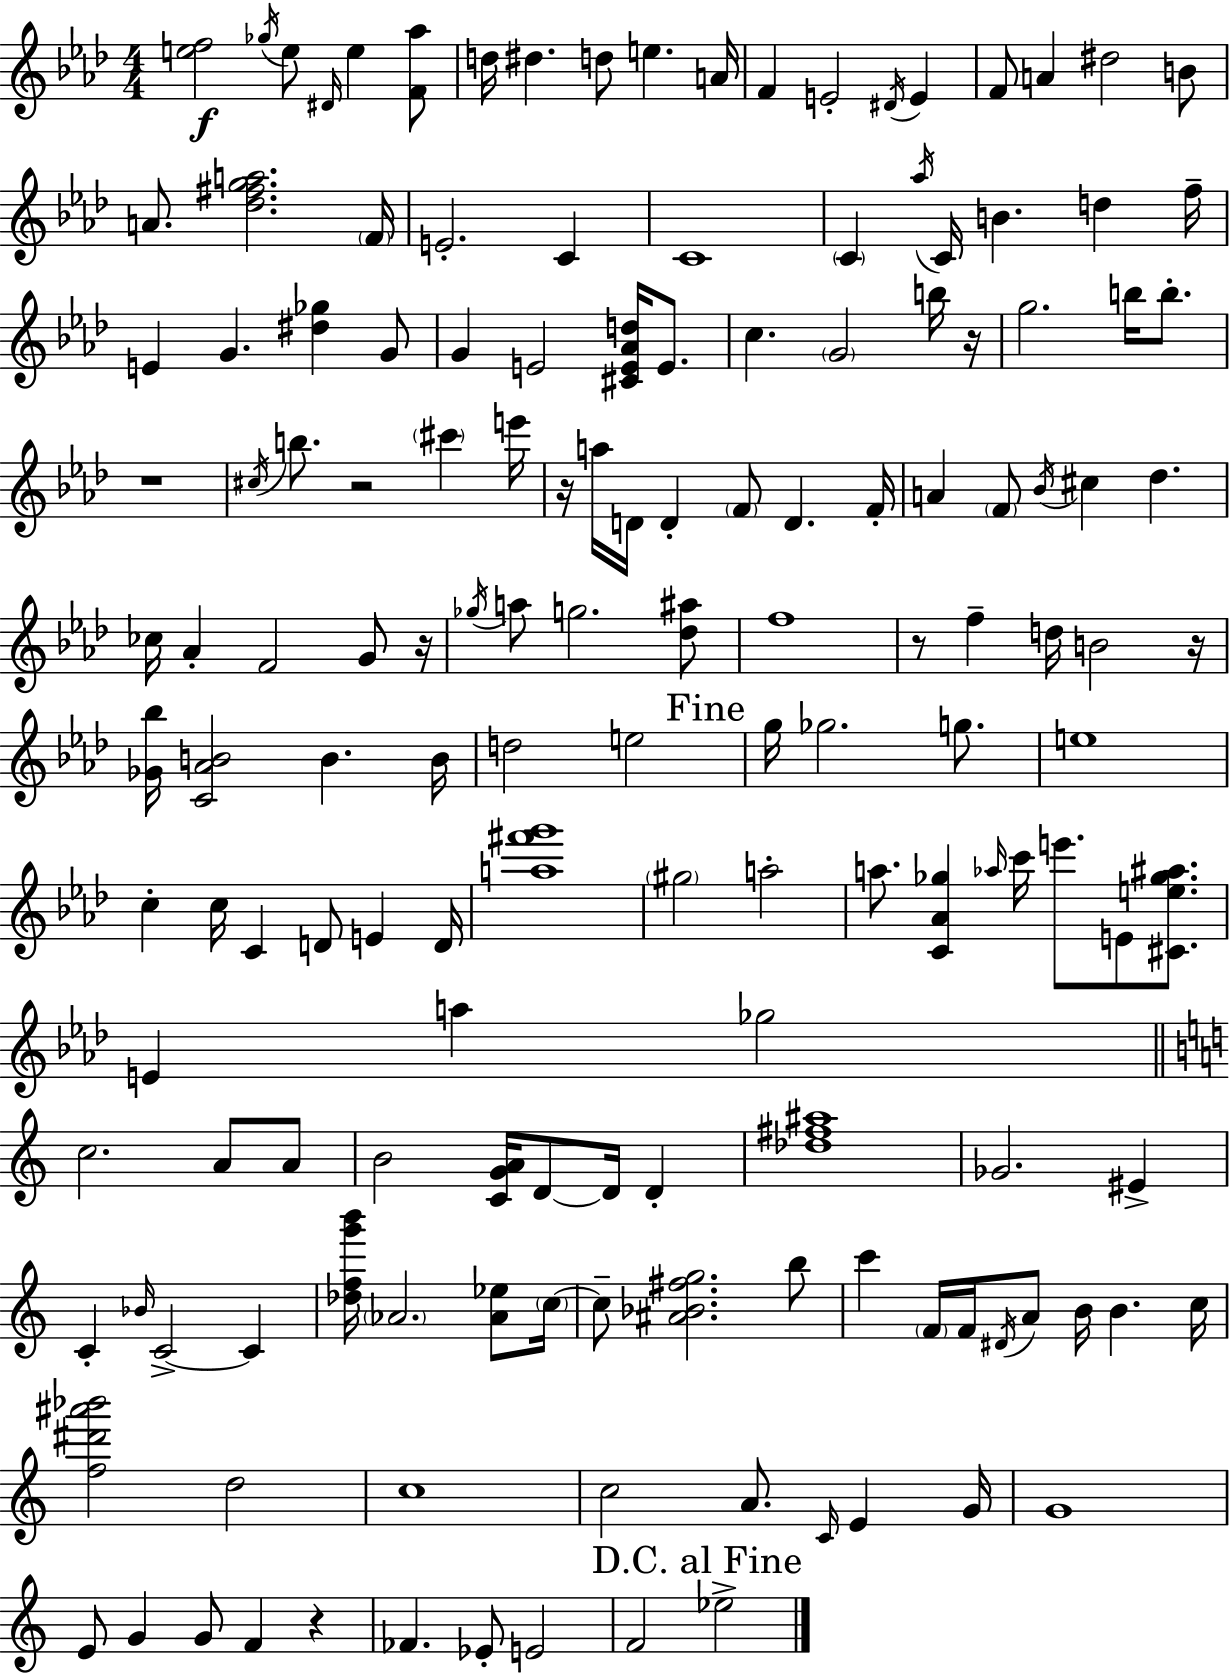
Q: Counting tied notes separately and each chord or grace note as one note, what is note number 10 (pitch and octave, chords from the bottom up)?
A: E5